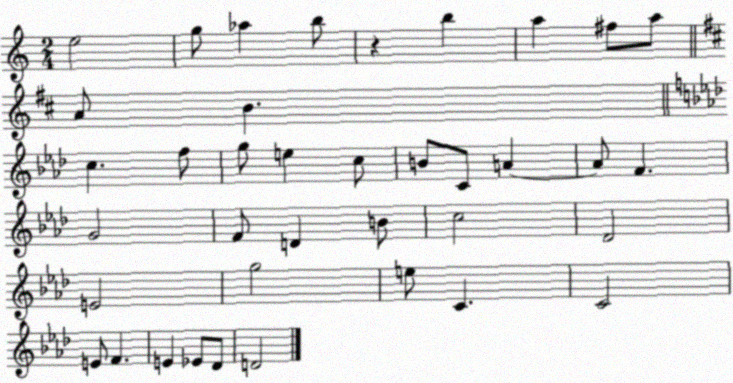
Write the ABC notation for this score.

X:1
T:
M:2/4
L:1/8
K:C
e4 | g _a2 b | z2 b2 | a2 ^f a ||
K:Bm
A B3 ||
K:Ab
c3 f | g =e2 c | =B C =A2- | =A F3 |
G4 | F =D2 =B | c4 | D4 |
=E4 | g4 | =e C3 | C4 |
=E F3 | =E2 _E D | =D4 |]